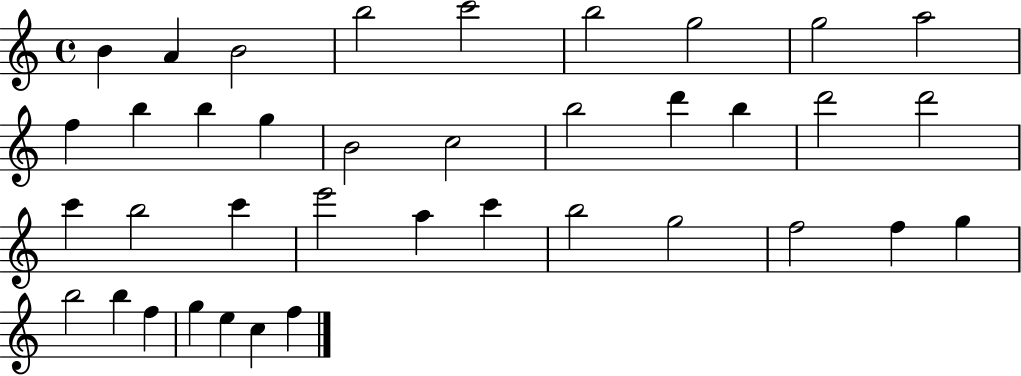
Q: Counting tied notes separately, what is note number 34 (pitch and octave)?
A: F5